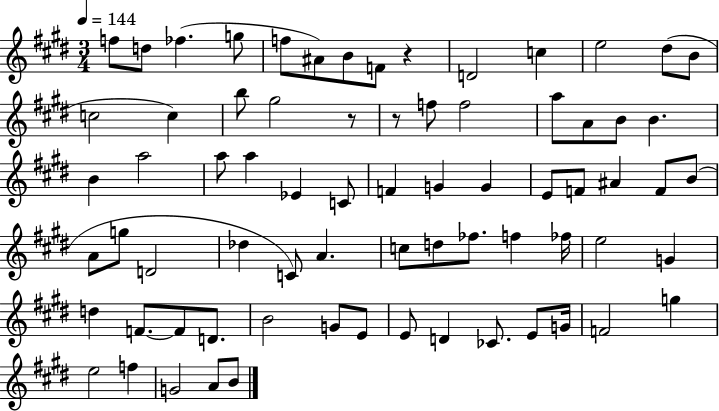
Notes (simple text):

F5/e D5/e Fb5/q. G5/e F5/e A#4/e B4/e F4/e R/q D4/h C5/q E5/h D#5/e B4/e C5/h C5/q B5/e G#5/h R/e R/e F5/e F5/h A5/e A4/e B4/e B4/q. B4/q A5/h A5/e A5/q Eb4/q C4/e F4/q G4/q G4/q E4/e F4/e A#4/q F4/e B4/e A4/e G5/e D4/h Db5/q C4/e A4/q. C5/e D5/e Fb5/e. F5/q Fb5/s E5/h G4/q D5/q F4/e. F4/e D4/e. B4/h G4/e E4/e E4/e D4/q Cb4/e. E4/e G4/s F4/h G5/q E5/h F5/q G4/h A4/e B4/e